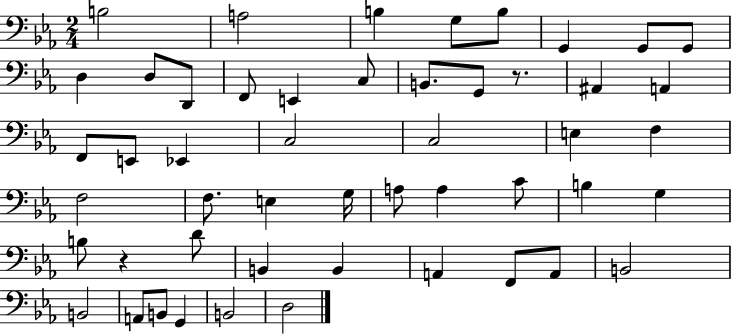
X:1
T:
M:2/4
L:1/8
K:Eb clef=bass
=B,4 | =A,4 | =B,2 G, =B, | G,,2 G,, G,, |
D,2 D, D,, | F,, =E,,2 C, | =B,,3/2 G,, z3/2 | ^A,,2 =A,,2 |
F,, =E,, _E,,2 | C,4 | C,4 | =E,2 F,2 |
F,4 | F,3/2 =E,2 G,/2 | =A, =A,2 C | =B,2 G,2 |
=B, z2 D | =B,,2 =B,,2 | =A,,2 F,, =A,, | =B,,4 |
=B,,4 | =A,, =B,, G,,2 | =B,,4 | D,4 |]